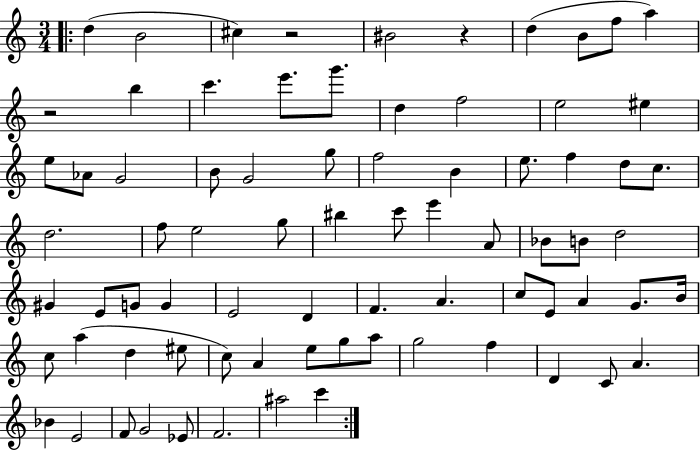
D5/q B4/h C#5/q R/h B#4/h R/q D5/q B4/e F5/e A5/q R/h B5/q C6/q. E6/e. G6/e. D5/q F5/h E5/h E#5/q E5/e Ab4/e G4/h B4/e G4/h G5/e F5/h B4/q E5/e. F5/q D5/e C5/e. D5/h. F5/e E5/h G5/e B#5/q C6/e E6/q A4/e Bb4/e B4/e D5/h G#4/q E4/e G4/e G4/q E4/h D4/q F4/q. A4/q. C5/e E4/e A4/q G4/e. B4/s C5/e A5/q D5/q E#5/e C5/e A4/q E5/e G5/e A5/e G5/h F5/q D4/q C4/e A4/q. Bb4/q E4/h F4/e G4/h Eb4/e F4/h. A#5/h C6/q